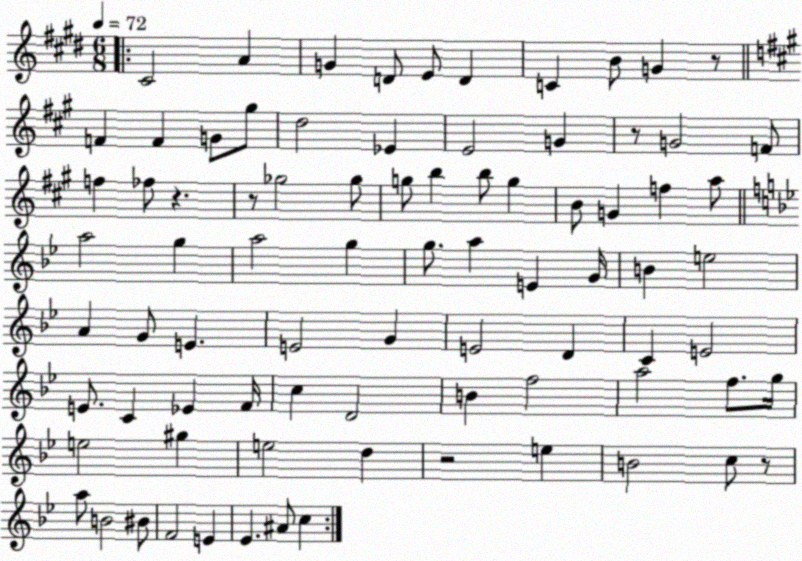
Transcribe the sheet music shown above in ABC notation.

X:1
T:
M:6/8
L:1/8
Q:1/4=72
K:E
|: C4 A2 | =G2 =D E =D2 | =C2 B =G2 z ||
K:A
=F2 =F2 =G ^g | d4 _E2 | E4 =G2 | z =G4 =F |
=f2 _f z3 | z _g4 _g | =g b2 b =g2 | B =G2 =f2 a ||
K:Gm
a4 g2 | a4 g2 | g3/2 a2 =E2 G/2 | =B2 =e4 |
A2 G =E3 | =E4 G2 | =E4 D2 | C2 =E4 |
=E3/2 C2 _E2 F/2 | c2 D4 | =B2 f4 | a4 f3/2 g/2 |
=e4 ^g2 | =e4 d2 | z4 =e2 | =B4 c z |
a =B4 ^B | F4 =E2 | E3 ^A c2 :|